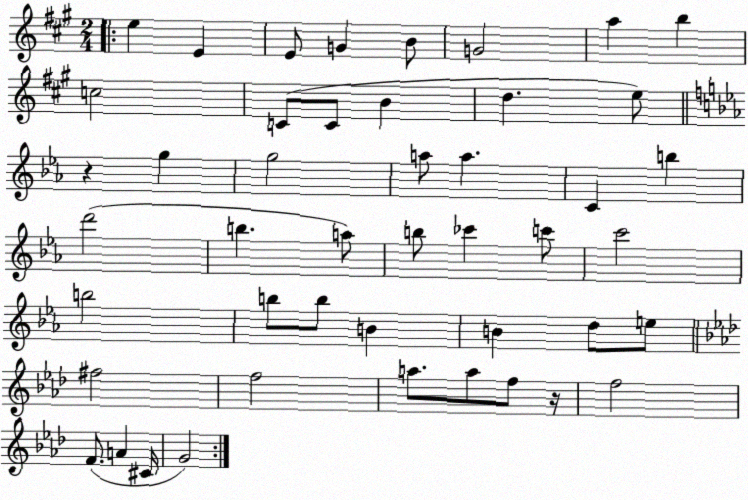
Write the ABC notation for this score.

X:1
T:
M:2/4
L:1/8
K:A
|: e2 E2 | E =G2 B | =G4 | a2 b2 |
=c4 | (=C =C B2 | d3 e) ||
K:Cm
z2 g2 | g4 | =a =a3 | C2 =b2 |
(d'4 | =b3 =a) | =b _c'2 =c' | c'4 |
=b4 | =b =b =B2 | =B2 d =e ||
K:Ab
^f4 | f4 | =a3/2 =a f z/2 | f4 |
(F3/2 =A2 ^C/2 | G4) :|